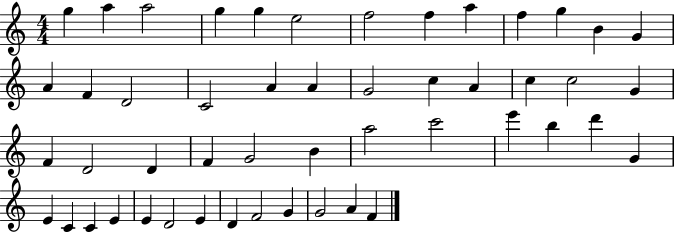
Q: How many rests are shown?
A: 0